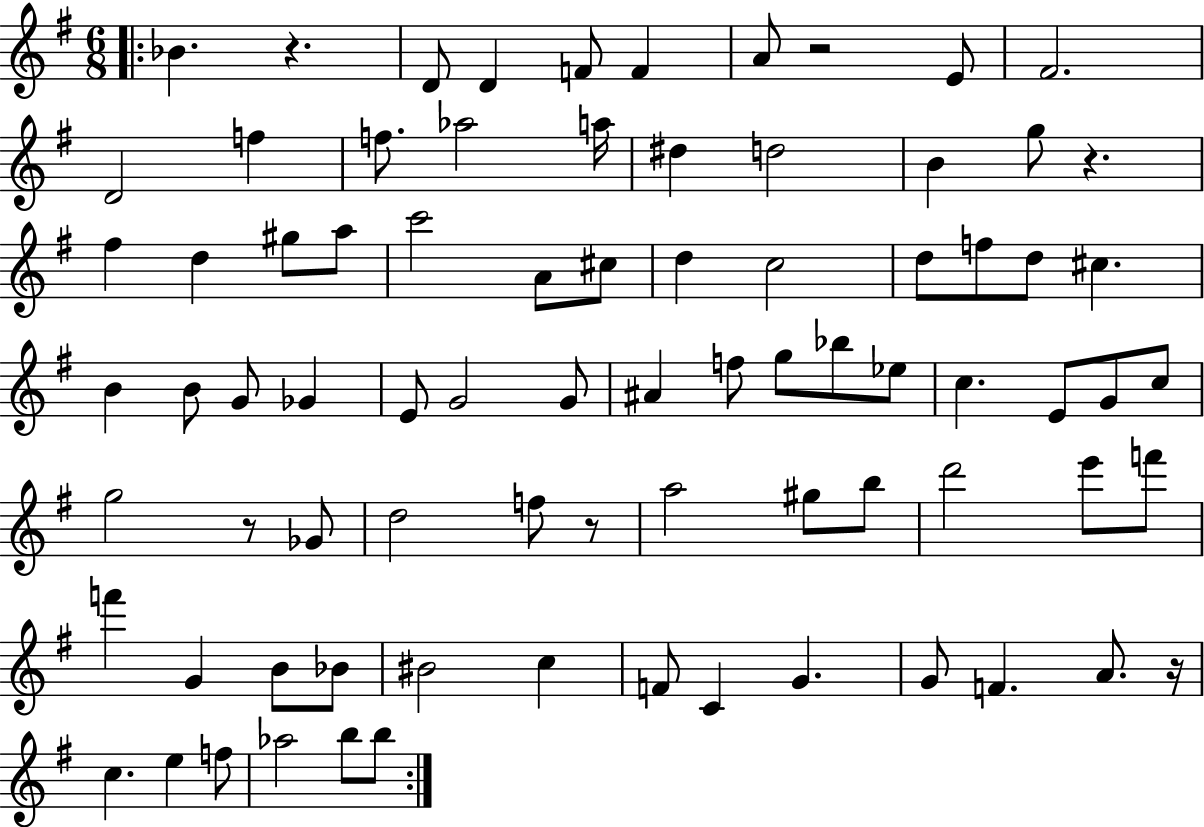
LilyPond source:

{
  \clef treble
  \numericTimeSignature
  \time 6/8
  \key g \major
  \repeat volta 2 { \bar ".|:" bes'4. r4. | d'8 d'4 f'8 f'4 | a'8 r2 e'8 | fis'2. | \break d'2 f''4 | f''8. aes''2 a''16 | dis''4 d''2 | b'4 g''8 r4. | \break fis''4 d''4 gis''8 a''8 | c'''2 a'8 cis''8 | d''4 c''2 | d''8 f''8 d''8 cis''4. | \break b'4 b'8 g'8 ges'4 | e'8 g'2 g'8 | ais'4 f''8 g''8 bes''8 ees''8 | c''4. e'8 g'8 c''8 | \break g''2 r8 ges'8 | d''2 f''8 r8 | a''2 gis''8 b''8 | d'''2 e'''8 f'''8 | \break f'''4 g'4 b'8 bes'8 | bis'2 c''4 | f'8 c'4 g'4. | g'8 f'4. a'8. r16 | \break c''4. e''4 f''8 | aes''2 b''8 b''8 | }
}